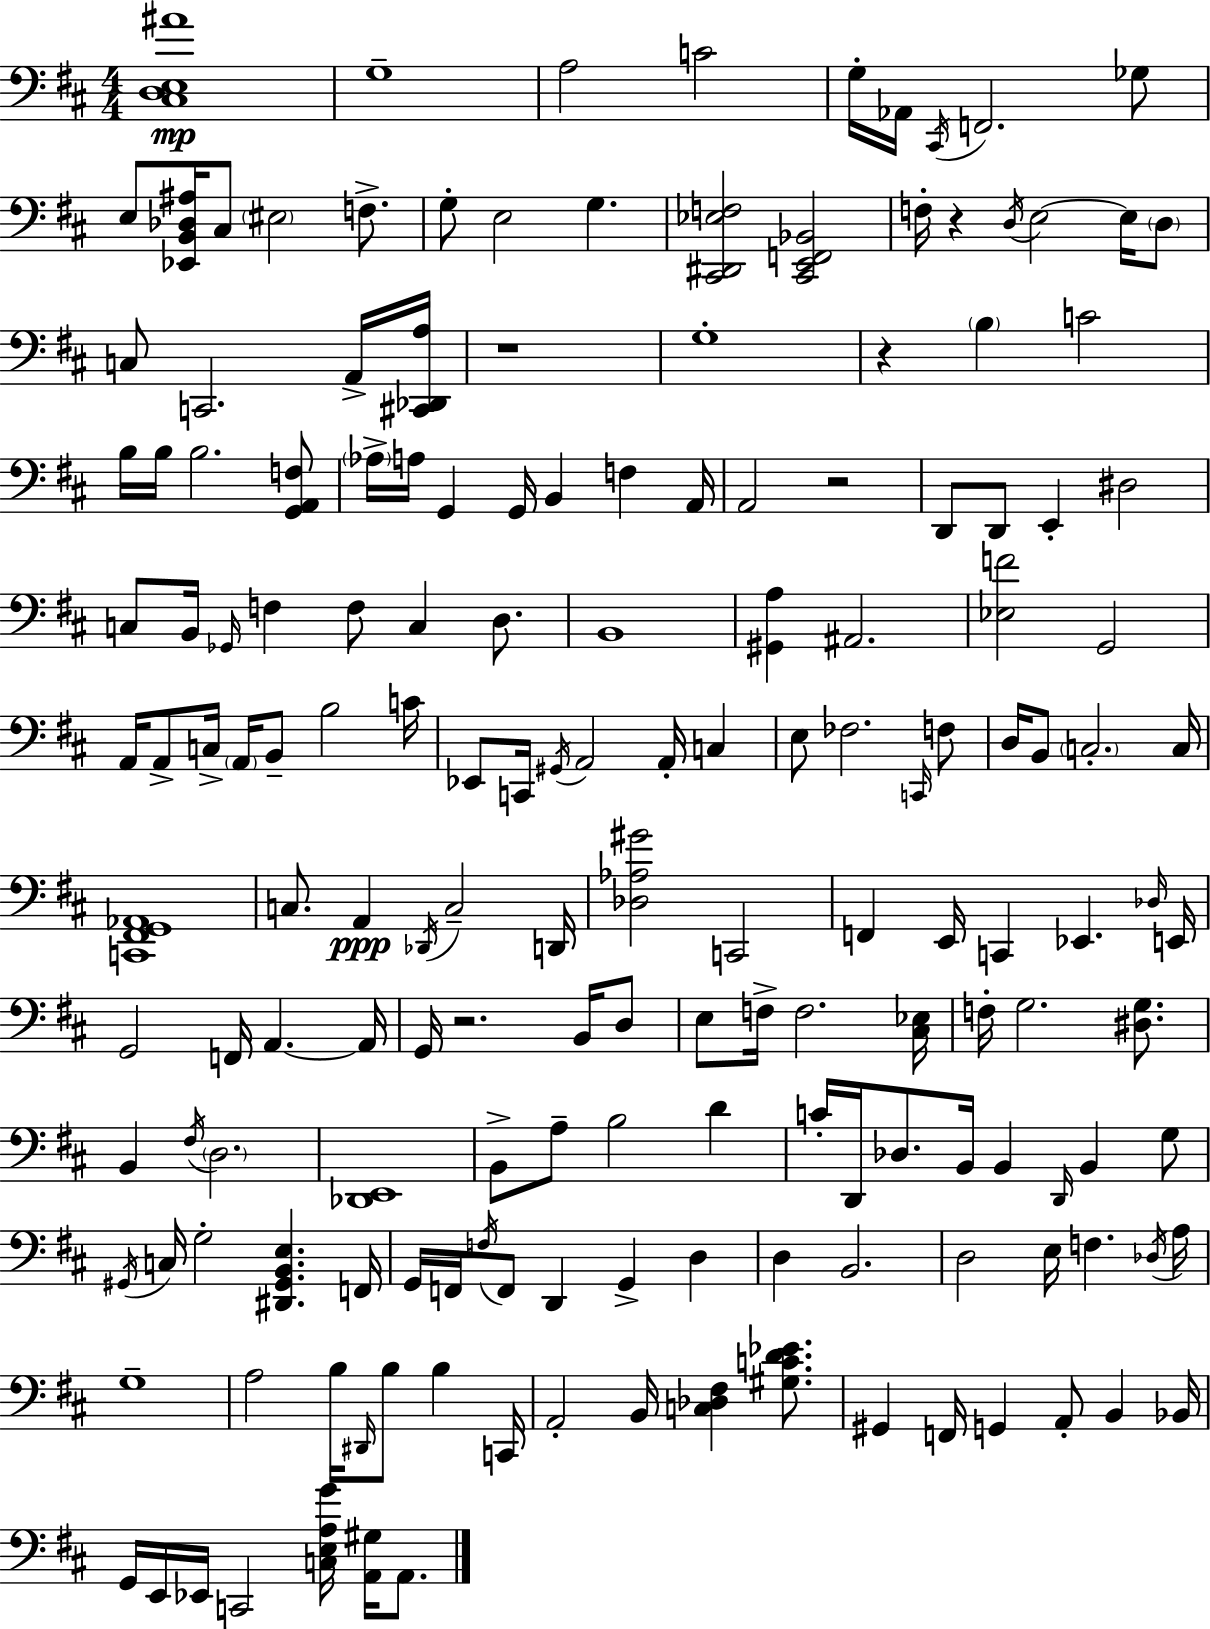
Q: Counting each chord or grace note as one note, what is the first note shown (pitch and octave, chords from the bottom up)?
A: [C#3,D3,E3,A#4]